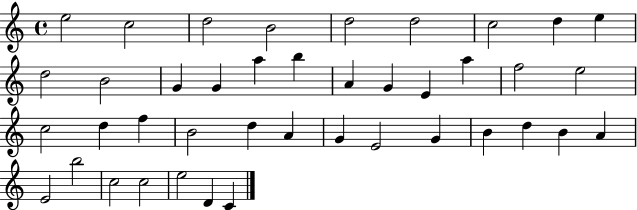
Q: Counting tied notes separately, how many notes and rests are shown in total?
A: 41